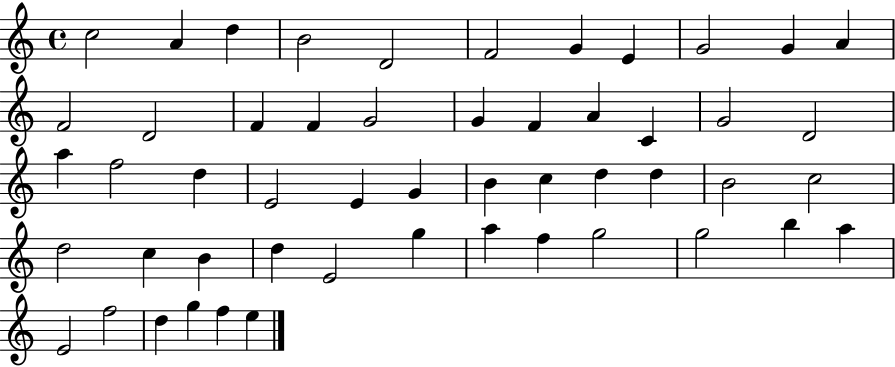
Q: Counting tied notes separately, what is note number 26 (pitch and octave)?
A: E4